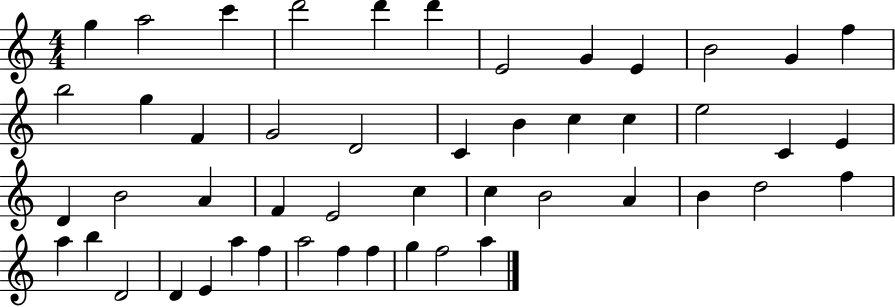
X:1
T:
M:4/4
L:1/8
K:C
g2 a4 c'2 | d'4 d'2 d'2 | E4 G2 E2 | B4 G2 f2 |
b4 g2 F2 | G4 D4 | C2 B2 c2 c2 | e4 C2 E2 |
D2 B4 A2 | F2 E4 c2 | c2 B4 A2 | B2 d4 f2 |
a2 b2 D4 | D2 E2 a2 f2 | a4 f2 f2 | g2 f4 a2 |]